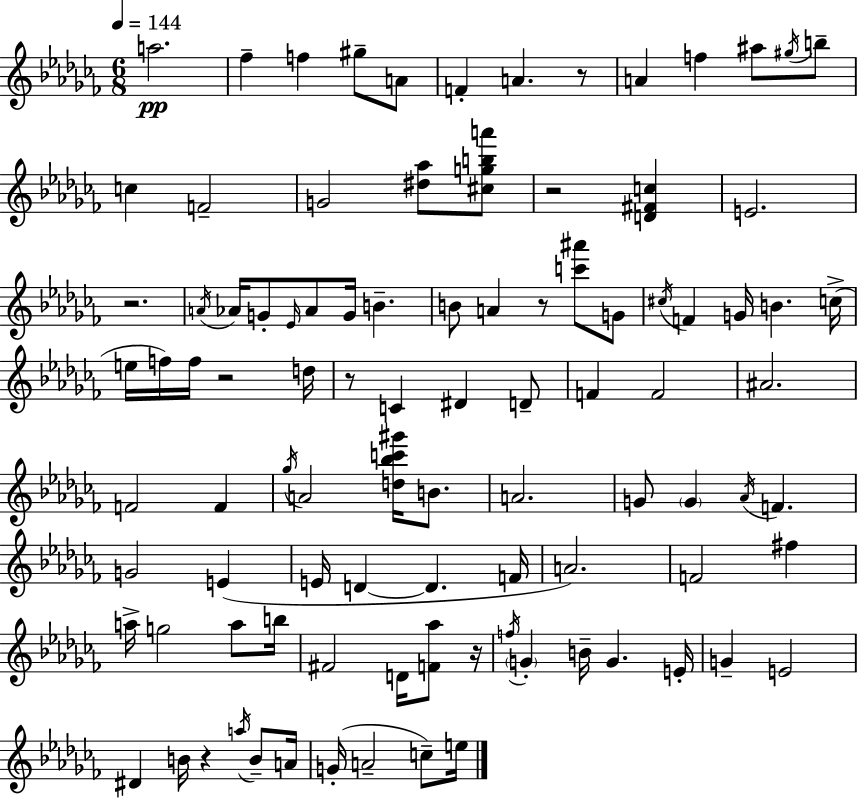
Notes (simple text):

A5/h. Fb5/q F5/q G#5/e A4/e F4/q A4/q. R/e A4/q F5/q A#5/e {G#5/s} B5/e C5/q F4/h G4/h [D#5,Ab5]/e [C#5,G5,B5,A6]/e R/h [D4,F#4,C5]/q E4/h. R/h. {A4/s} Ab4/s G4/e {Eb4/s} Ab4/e G4/s B4/q. B4/e A4/q R/e [C6,A#6]/e G4/e {C#5/s} F4/q G4/s B4/q. C5/s E5/s F5/s F5/s R/h D5/s R/e C4/q D#4/q D4/e F4/q F4/h A#4/h. F4/h F4/q {Gb5/s} A4/h [D5,Bb5,C6,G#6]/s B4/e. A4/h. G4/e G4/q {Ab4/s} F4/q. G4/h E4/q E4/s D4/q D4/q. F4/s A4/h. F4/h F#5/q A5/s G5/h A5/e B5/s F#4/h D4/s [F4,Ab5]/e R/s {F5/s} G4/q B4/s G4/q. E4/s G4/q E4/h D#4/q B4/s R/q {A5/s} B4/e A4/s G4/s A4/h C5/e E5/s